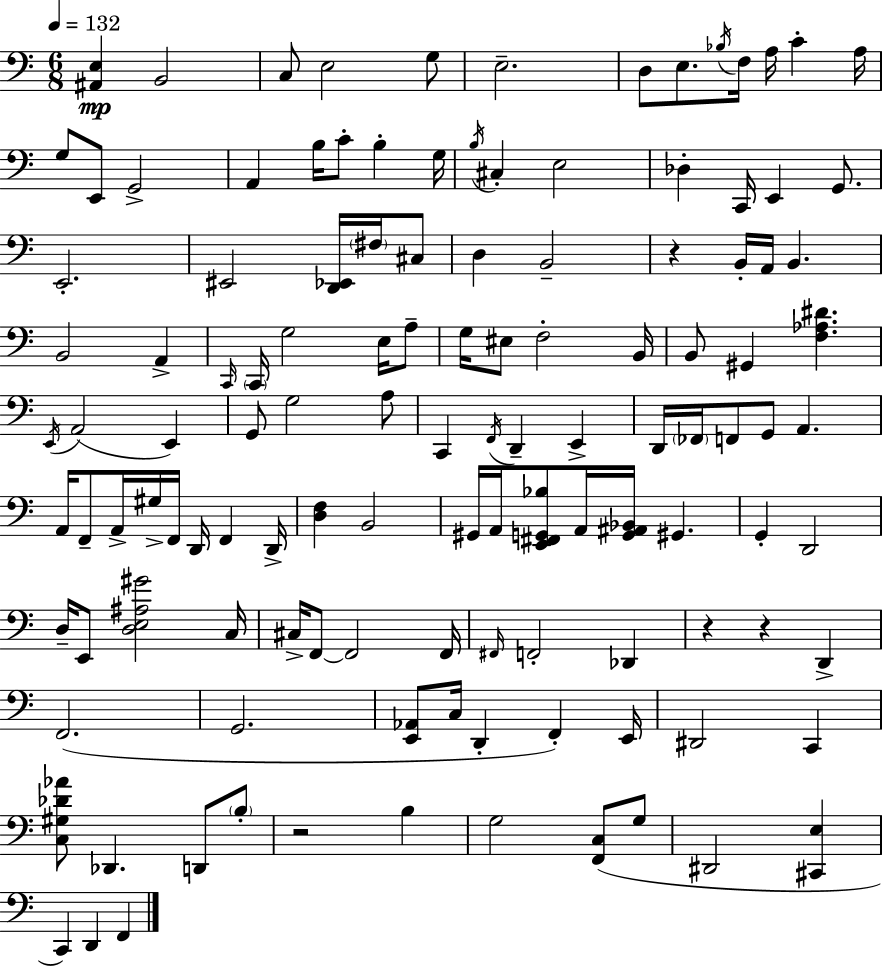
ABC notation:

X:1
T:
M:6/8
L:1/8
Q:1/4=132
K:C clef=bass
!mp![^A,,E,]2 B,,4 | C, E,4 G, | !tenuto!E,6 | D, E,3/2 {/_B,/2} F,/2 A,/2 .C2 A,/2 |
G, E,, !accent!G,,4 | A,,2 B,/2 .C .B,2 G,/2 | {/B,/2} .^C,2 E,4 | ._D,2 C,,/2 E,,2 G,,3/2 |
.E,,6 | ^E,,4 [D,,_E,,]/2 ^F,/2 ^C, | D,2 !tenuto!B,,4 | z2 .B,,/2 A,,/2 B,,3 |
B,,4 !accent!A,,2 | {C,,/2} C,,/2 G,4 E,/2 !tenuto!A, | G,/2 ^E, .F,4 B,,/2 | B,, ^G,,2 [F,_A,^D]3 |
{/E,,/2} (A,,4 E,,2) | G,, G,4 A, | C,,2 {/F,,/2} !tenuto!D,,2 !accent!E,,2 | D,,/2 _F,,/2 =F,, G,, A,,3 |
A,,/2 !tenuto!F,, !accent!A,,/2 !accent!^G,/2 F,,/2 D,,/2 F,,2 !accent!D,,/2 | [D,F,]2 B,,4 | ^G,,/2 A,,/2 [E,,^F,,=G,,_B,] A,,/2 [=G,,^A,,_B,,]/2 ^G,,3 | .G,,2 D,,4 |
!tenuto!D,/2 E,, [D,E,^A,^G]4 C,/2 | !accent!^C,/2 F,,- F,,4 F,,/2 | {^F,,/2} .=F,,4 _D,,2 | z2 z2 !accent!D,,2 |
(F,,6 | G,,6 | [E,,_A,,] C,/2 .D,,2 .F,,2) E,,/2 | ^D,,4 C,,2 |
[C,^G,_D_A] _D,,3 =D,, .B, | z4 B,2 | G,4 ([F,,C,] G, | ^D,,4 [^C,,E,]2 |
C,,2) D,,2 F,,2 |]